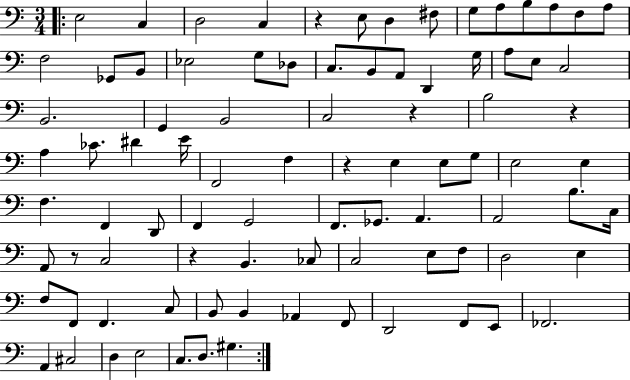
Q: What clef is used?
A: bass